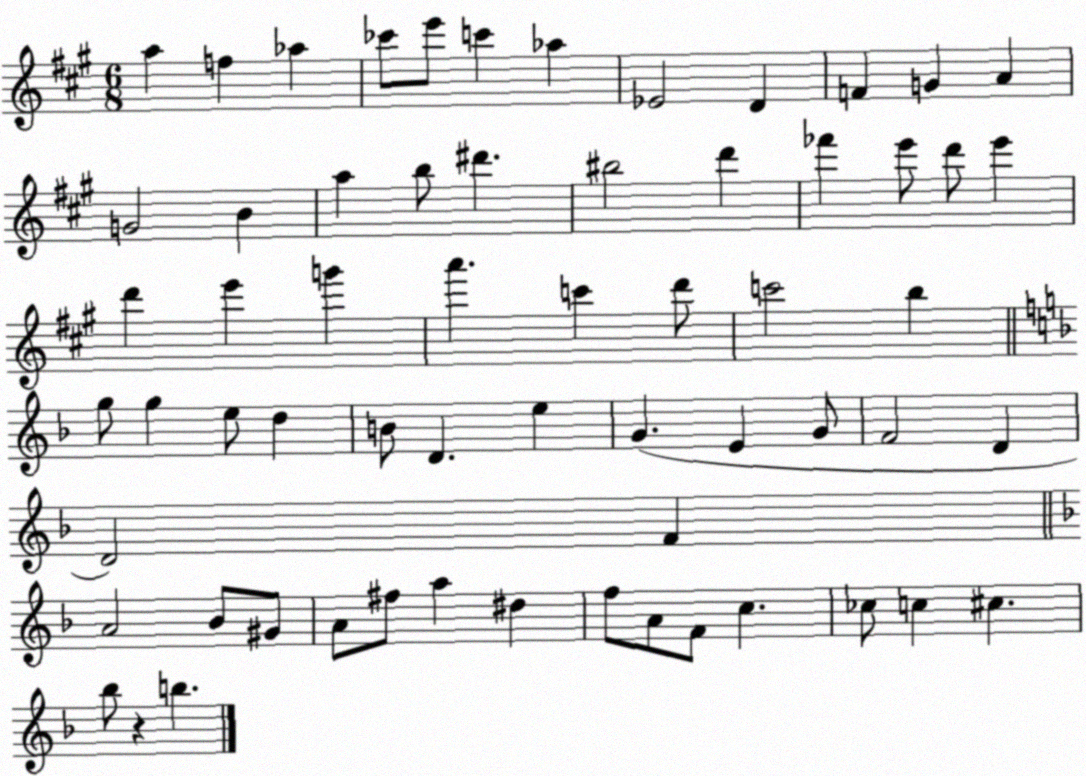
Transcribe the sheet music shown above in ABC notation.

X:1
T:
M:6/8
L:1/8
K:A
a2 =f2 _a2 | _c' e' =c'2 _a2 | _E4 D2 | =F2 =G2 A2 |
=G4 B2 | a2 b ^d'3 | ^b4 d'2 | _f'2 e' d' e'2 |
d'2 e'2 =g'2 | a'3 =c'2 d' | =c'4 b2 ||
K:F
g g2 e d2 | =B D3 e2 | (G3 E2 G | F4 D2 |
D4) F2 ||
K:F
A4 B ^G | A ^f a2 ^d2 | f A F c3 | _c =c2 ^c3 |
b z2 =b3 |]